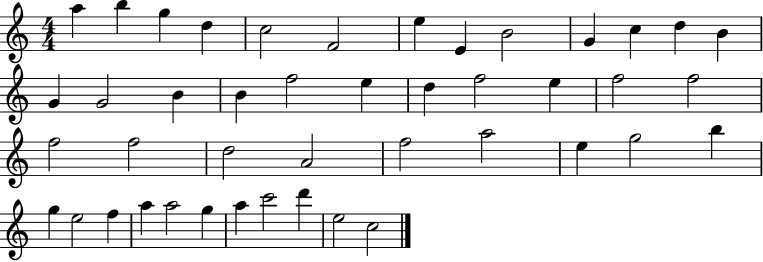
A5/q B5/q G5/q D5/q C5/h F4/h E5/q E4/q B4/h G4/q C5/q D5/q B4/q G4/q G4/h B4/q B4/q F5/h E5/q D5/q F5/h E5/q F5/h F5/h F5/h F5/h D5/h A4/h F5/h A5/h E5/q G5/h B5/q G5/q E5/h F5/q A5/q A5/h G5/q A5/q C6/h D6/q E5/h C5/h